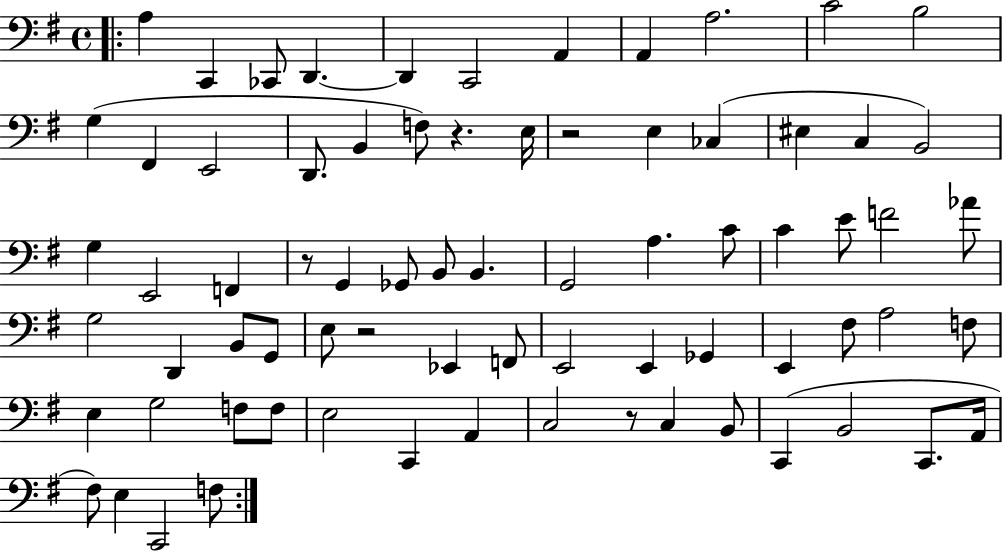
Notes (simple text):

A3/q C2/q Cb2/e D2/q. D2/q C2/h A2/q A2/q A3/h. C4/h B3/h G3/q F#2/q E2/h D2/e. B2/q F3/e R/q. E3/s R/h E3/q Cb3/q E#3/q C3/q B2/h G3/q E2/h F2/q R/e G2/q Gb2/e B2/e B2/q. G2/h A3/q. C4/e C4/q E4/e F4/h Ab4/e G3/h D2/q B2/e G2/e E3/e R/h Eb2/q F2/e E2/h E2/q Gb2/q E2/q F#3/e A3/h F3/e E3/q G3/h F3/e F3/e E3/h C2/q A2/q C3/h R/e C3/q B2/e C2/q B2/h C2/e. A2/s F#3/e E3/q C2/h F3/e